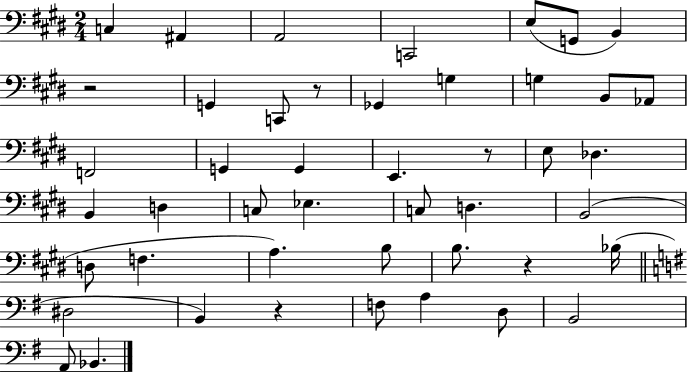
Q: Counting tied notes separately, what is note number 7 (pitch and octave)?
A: B2